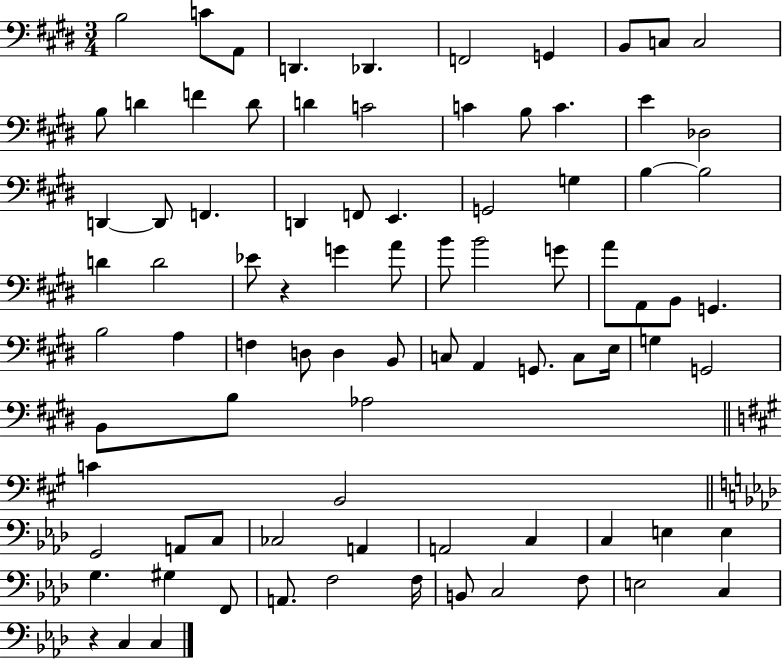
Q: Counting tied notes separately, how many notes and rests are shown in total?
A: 86